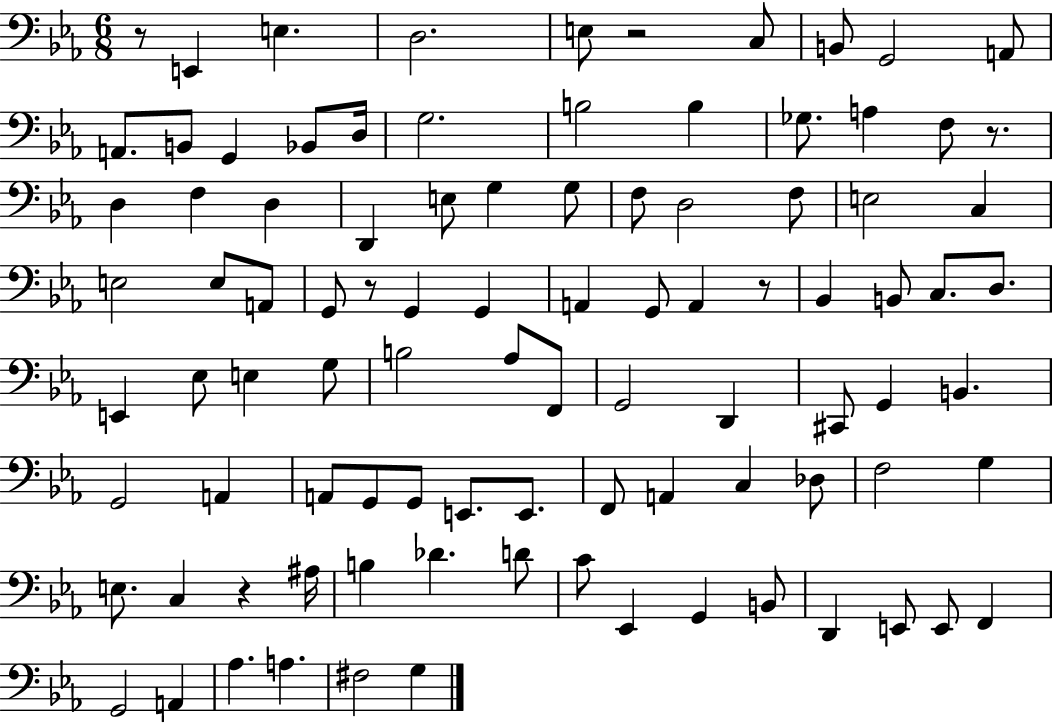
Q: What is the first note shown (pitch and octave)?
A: E2